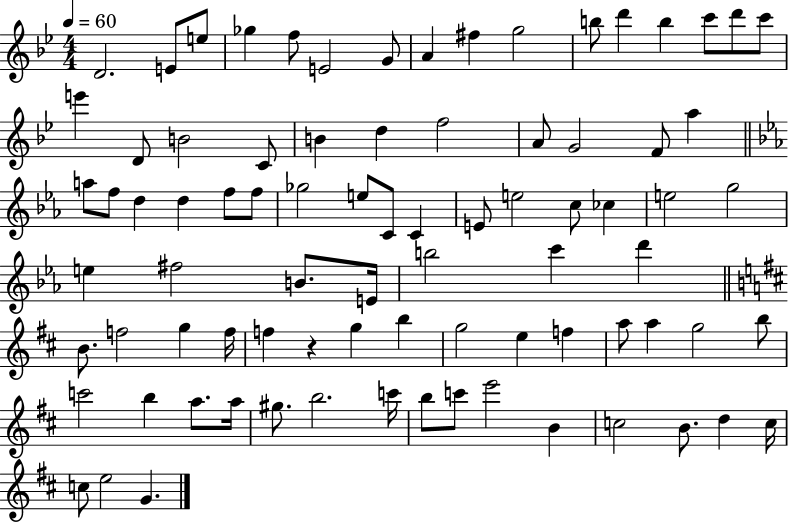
{
  \clef treble
  \numericTimeSignature
  \time 4/4
  \key bes \major
  \tempo 4 = 60
  d'2. e'8 e''8 | ges''4 f''8 e'2 g'8 | a'4 fis''4 g''2 | b''8 d'''4 b''4 c'''8 d'''8 c'''8 | \break e'''4 d'8 b'2 c'8 | b'4 d''4 f''2 | a'8 g'2 f'8 a''4 | \bar "||" \break \key ees \major a''8 f''8 d''4 d''4 f''8 f''8 | ges''2 e''8 c'8 c'4 | e'8 e''2 c''8 ces''4 | e''2 g''2 | \break e''4 fis''2 b'8. e'16 | b''2 c'''4 d'''4 | \bar "||" \break \key b \minor b'8. f''2 g''4 f''16 | f''4 r4 g''4 b''4 | g''2 e''4 f''4 | a''8 a''4 g''2 b''8 | \break c'''2 b''4 a''8. a''16 | gis''8. b''2. c'''16 | b''8 c'''8 e'''2 b'4 | c''2 b'8. d''4 c''16 | \break c''8 e''2 g'4. | \bar "|."
}